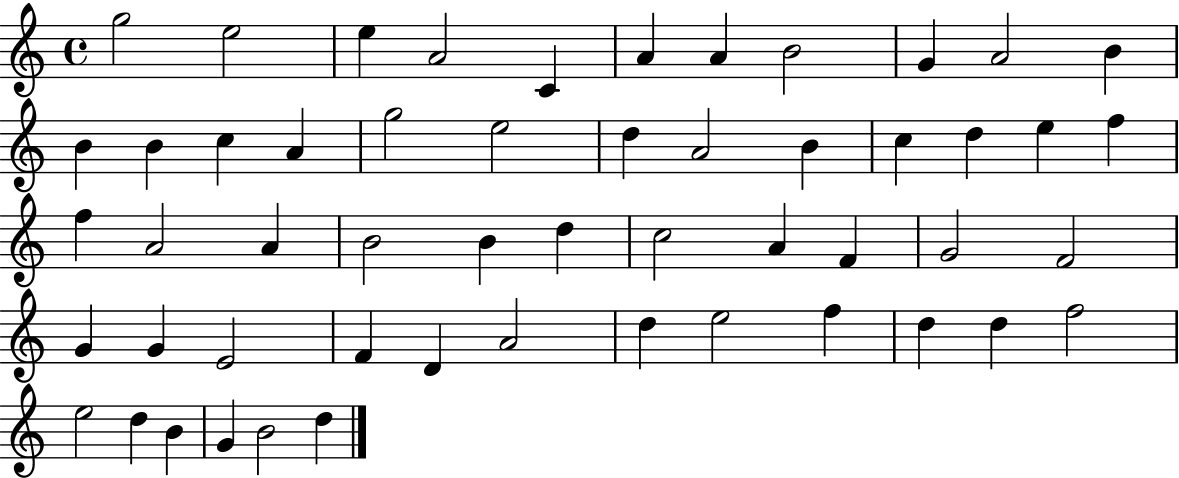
G5/h E5/h E5/q A4/h C4/q A4/q A4/q B4/h G4/q A4/h B4/q B4/q B4/q C5/q A4/q G5/h E5/h D5/q A4/h B4/q C5/q D5/q E5/q F5/q F5/q A4/h A4/q B4/h B4/q D5/q C5/h A4/q F4/q G4/h F4/h G4/q G4/q E4/h F4/q D4/q A4/h D5/q E5/h F5/q D5/q D5/q F5/h E5/h D5/q B4/q G4/q B4/h D5/q